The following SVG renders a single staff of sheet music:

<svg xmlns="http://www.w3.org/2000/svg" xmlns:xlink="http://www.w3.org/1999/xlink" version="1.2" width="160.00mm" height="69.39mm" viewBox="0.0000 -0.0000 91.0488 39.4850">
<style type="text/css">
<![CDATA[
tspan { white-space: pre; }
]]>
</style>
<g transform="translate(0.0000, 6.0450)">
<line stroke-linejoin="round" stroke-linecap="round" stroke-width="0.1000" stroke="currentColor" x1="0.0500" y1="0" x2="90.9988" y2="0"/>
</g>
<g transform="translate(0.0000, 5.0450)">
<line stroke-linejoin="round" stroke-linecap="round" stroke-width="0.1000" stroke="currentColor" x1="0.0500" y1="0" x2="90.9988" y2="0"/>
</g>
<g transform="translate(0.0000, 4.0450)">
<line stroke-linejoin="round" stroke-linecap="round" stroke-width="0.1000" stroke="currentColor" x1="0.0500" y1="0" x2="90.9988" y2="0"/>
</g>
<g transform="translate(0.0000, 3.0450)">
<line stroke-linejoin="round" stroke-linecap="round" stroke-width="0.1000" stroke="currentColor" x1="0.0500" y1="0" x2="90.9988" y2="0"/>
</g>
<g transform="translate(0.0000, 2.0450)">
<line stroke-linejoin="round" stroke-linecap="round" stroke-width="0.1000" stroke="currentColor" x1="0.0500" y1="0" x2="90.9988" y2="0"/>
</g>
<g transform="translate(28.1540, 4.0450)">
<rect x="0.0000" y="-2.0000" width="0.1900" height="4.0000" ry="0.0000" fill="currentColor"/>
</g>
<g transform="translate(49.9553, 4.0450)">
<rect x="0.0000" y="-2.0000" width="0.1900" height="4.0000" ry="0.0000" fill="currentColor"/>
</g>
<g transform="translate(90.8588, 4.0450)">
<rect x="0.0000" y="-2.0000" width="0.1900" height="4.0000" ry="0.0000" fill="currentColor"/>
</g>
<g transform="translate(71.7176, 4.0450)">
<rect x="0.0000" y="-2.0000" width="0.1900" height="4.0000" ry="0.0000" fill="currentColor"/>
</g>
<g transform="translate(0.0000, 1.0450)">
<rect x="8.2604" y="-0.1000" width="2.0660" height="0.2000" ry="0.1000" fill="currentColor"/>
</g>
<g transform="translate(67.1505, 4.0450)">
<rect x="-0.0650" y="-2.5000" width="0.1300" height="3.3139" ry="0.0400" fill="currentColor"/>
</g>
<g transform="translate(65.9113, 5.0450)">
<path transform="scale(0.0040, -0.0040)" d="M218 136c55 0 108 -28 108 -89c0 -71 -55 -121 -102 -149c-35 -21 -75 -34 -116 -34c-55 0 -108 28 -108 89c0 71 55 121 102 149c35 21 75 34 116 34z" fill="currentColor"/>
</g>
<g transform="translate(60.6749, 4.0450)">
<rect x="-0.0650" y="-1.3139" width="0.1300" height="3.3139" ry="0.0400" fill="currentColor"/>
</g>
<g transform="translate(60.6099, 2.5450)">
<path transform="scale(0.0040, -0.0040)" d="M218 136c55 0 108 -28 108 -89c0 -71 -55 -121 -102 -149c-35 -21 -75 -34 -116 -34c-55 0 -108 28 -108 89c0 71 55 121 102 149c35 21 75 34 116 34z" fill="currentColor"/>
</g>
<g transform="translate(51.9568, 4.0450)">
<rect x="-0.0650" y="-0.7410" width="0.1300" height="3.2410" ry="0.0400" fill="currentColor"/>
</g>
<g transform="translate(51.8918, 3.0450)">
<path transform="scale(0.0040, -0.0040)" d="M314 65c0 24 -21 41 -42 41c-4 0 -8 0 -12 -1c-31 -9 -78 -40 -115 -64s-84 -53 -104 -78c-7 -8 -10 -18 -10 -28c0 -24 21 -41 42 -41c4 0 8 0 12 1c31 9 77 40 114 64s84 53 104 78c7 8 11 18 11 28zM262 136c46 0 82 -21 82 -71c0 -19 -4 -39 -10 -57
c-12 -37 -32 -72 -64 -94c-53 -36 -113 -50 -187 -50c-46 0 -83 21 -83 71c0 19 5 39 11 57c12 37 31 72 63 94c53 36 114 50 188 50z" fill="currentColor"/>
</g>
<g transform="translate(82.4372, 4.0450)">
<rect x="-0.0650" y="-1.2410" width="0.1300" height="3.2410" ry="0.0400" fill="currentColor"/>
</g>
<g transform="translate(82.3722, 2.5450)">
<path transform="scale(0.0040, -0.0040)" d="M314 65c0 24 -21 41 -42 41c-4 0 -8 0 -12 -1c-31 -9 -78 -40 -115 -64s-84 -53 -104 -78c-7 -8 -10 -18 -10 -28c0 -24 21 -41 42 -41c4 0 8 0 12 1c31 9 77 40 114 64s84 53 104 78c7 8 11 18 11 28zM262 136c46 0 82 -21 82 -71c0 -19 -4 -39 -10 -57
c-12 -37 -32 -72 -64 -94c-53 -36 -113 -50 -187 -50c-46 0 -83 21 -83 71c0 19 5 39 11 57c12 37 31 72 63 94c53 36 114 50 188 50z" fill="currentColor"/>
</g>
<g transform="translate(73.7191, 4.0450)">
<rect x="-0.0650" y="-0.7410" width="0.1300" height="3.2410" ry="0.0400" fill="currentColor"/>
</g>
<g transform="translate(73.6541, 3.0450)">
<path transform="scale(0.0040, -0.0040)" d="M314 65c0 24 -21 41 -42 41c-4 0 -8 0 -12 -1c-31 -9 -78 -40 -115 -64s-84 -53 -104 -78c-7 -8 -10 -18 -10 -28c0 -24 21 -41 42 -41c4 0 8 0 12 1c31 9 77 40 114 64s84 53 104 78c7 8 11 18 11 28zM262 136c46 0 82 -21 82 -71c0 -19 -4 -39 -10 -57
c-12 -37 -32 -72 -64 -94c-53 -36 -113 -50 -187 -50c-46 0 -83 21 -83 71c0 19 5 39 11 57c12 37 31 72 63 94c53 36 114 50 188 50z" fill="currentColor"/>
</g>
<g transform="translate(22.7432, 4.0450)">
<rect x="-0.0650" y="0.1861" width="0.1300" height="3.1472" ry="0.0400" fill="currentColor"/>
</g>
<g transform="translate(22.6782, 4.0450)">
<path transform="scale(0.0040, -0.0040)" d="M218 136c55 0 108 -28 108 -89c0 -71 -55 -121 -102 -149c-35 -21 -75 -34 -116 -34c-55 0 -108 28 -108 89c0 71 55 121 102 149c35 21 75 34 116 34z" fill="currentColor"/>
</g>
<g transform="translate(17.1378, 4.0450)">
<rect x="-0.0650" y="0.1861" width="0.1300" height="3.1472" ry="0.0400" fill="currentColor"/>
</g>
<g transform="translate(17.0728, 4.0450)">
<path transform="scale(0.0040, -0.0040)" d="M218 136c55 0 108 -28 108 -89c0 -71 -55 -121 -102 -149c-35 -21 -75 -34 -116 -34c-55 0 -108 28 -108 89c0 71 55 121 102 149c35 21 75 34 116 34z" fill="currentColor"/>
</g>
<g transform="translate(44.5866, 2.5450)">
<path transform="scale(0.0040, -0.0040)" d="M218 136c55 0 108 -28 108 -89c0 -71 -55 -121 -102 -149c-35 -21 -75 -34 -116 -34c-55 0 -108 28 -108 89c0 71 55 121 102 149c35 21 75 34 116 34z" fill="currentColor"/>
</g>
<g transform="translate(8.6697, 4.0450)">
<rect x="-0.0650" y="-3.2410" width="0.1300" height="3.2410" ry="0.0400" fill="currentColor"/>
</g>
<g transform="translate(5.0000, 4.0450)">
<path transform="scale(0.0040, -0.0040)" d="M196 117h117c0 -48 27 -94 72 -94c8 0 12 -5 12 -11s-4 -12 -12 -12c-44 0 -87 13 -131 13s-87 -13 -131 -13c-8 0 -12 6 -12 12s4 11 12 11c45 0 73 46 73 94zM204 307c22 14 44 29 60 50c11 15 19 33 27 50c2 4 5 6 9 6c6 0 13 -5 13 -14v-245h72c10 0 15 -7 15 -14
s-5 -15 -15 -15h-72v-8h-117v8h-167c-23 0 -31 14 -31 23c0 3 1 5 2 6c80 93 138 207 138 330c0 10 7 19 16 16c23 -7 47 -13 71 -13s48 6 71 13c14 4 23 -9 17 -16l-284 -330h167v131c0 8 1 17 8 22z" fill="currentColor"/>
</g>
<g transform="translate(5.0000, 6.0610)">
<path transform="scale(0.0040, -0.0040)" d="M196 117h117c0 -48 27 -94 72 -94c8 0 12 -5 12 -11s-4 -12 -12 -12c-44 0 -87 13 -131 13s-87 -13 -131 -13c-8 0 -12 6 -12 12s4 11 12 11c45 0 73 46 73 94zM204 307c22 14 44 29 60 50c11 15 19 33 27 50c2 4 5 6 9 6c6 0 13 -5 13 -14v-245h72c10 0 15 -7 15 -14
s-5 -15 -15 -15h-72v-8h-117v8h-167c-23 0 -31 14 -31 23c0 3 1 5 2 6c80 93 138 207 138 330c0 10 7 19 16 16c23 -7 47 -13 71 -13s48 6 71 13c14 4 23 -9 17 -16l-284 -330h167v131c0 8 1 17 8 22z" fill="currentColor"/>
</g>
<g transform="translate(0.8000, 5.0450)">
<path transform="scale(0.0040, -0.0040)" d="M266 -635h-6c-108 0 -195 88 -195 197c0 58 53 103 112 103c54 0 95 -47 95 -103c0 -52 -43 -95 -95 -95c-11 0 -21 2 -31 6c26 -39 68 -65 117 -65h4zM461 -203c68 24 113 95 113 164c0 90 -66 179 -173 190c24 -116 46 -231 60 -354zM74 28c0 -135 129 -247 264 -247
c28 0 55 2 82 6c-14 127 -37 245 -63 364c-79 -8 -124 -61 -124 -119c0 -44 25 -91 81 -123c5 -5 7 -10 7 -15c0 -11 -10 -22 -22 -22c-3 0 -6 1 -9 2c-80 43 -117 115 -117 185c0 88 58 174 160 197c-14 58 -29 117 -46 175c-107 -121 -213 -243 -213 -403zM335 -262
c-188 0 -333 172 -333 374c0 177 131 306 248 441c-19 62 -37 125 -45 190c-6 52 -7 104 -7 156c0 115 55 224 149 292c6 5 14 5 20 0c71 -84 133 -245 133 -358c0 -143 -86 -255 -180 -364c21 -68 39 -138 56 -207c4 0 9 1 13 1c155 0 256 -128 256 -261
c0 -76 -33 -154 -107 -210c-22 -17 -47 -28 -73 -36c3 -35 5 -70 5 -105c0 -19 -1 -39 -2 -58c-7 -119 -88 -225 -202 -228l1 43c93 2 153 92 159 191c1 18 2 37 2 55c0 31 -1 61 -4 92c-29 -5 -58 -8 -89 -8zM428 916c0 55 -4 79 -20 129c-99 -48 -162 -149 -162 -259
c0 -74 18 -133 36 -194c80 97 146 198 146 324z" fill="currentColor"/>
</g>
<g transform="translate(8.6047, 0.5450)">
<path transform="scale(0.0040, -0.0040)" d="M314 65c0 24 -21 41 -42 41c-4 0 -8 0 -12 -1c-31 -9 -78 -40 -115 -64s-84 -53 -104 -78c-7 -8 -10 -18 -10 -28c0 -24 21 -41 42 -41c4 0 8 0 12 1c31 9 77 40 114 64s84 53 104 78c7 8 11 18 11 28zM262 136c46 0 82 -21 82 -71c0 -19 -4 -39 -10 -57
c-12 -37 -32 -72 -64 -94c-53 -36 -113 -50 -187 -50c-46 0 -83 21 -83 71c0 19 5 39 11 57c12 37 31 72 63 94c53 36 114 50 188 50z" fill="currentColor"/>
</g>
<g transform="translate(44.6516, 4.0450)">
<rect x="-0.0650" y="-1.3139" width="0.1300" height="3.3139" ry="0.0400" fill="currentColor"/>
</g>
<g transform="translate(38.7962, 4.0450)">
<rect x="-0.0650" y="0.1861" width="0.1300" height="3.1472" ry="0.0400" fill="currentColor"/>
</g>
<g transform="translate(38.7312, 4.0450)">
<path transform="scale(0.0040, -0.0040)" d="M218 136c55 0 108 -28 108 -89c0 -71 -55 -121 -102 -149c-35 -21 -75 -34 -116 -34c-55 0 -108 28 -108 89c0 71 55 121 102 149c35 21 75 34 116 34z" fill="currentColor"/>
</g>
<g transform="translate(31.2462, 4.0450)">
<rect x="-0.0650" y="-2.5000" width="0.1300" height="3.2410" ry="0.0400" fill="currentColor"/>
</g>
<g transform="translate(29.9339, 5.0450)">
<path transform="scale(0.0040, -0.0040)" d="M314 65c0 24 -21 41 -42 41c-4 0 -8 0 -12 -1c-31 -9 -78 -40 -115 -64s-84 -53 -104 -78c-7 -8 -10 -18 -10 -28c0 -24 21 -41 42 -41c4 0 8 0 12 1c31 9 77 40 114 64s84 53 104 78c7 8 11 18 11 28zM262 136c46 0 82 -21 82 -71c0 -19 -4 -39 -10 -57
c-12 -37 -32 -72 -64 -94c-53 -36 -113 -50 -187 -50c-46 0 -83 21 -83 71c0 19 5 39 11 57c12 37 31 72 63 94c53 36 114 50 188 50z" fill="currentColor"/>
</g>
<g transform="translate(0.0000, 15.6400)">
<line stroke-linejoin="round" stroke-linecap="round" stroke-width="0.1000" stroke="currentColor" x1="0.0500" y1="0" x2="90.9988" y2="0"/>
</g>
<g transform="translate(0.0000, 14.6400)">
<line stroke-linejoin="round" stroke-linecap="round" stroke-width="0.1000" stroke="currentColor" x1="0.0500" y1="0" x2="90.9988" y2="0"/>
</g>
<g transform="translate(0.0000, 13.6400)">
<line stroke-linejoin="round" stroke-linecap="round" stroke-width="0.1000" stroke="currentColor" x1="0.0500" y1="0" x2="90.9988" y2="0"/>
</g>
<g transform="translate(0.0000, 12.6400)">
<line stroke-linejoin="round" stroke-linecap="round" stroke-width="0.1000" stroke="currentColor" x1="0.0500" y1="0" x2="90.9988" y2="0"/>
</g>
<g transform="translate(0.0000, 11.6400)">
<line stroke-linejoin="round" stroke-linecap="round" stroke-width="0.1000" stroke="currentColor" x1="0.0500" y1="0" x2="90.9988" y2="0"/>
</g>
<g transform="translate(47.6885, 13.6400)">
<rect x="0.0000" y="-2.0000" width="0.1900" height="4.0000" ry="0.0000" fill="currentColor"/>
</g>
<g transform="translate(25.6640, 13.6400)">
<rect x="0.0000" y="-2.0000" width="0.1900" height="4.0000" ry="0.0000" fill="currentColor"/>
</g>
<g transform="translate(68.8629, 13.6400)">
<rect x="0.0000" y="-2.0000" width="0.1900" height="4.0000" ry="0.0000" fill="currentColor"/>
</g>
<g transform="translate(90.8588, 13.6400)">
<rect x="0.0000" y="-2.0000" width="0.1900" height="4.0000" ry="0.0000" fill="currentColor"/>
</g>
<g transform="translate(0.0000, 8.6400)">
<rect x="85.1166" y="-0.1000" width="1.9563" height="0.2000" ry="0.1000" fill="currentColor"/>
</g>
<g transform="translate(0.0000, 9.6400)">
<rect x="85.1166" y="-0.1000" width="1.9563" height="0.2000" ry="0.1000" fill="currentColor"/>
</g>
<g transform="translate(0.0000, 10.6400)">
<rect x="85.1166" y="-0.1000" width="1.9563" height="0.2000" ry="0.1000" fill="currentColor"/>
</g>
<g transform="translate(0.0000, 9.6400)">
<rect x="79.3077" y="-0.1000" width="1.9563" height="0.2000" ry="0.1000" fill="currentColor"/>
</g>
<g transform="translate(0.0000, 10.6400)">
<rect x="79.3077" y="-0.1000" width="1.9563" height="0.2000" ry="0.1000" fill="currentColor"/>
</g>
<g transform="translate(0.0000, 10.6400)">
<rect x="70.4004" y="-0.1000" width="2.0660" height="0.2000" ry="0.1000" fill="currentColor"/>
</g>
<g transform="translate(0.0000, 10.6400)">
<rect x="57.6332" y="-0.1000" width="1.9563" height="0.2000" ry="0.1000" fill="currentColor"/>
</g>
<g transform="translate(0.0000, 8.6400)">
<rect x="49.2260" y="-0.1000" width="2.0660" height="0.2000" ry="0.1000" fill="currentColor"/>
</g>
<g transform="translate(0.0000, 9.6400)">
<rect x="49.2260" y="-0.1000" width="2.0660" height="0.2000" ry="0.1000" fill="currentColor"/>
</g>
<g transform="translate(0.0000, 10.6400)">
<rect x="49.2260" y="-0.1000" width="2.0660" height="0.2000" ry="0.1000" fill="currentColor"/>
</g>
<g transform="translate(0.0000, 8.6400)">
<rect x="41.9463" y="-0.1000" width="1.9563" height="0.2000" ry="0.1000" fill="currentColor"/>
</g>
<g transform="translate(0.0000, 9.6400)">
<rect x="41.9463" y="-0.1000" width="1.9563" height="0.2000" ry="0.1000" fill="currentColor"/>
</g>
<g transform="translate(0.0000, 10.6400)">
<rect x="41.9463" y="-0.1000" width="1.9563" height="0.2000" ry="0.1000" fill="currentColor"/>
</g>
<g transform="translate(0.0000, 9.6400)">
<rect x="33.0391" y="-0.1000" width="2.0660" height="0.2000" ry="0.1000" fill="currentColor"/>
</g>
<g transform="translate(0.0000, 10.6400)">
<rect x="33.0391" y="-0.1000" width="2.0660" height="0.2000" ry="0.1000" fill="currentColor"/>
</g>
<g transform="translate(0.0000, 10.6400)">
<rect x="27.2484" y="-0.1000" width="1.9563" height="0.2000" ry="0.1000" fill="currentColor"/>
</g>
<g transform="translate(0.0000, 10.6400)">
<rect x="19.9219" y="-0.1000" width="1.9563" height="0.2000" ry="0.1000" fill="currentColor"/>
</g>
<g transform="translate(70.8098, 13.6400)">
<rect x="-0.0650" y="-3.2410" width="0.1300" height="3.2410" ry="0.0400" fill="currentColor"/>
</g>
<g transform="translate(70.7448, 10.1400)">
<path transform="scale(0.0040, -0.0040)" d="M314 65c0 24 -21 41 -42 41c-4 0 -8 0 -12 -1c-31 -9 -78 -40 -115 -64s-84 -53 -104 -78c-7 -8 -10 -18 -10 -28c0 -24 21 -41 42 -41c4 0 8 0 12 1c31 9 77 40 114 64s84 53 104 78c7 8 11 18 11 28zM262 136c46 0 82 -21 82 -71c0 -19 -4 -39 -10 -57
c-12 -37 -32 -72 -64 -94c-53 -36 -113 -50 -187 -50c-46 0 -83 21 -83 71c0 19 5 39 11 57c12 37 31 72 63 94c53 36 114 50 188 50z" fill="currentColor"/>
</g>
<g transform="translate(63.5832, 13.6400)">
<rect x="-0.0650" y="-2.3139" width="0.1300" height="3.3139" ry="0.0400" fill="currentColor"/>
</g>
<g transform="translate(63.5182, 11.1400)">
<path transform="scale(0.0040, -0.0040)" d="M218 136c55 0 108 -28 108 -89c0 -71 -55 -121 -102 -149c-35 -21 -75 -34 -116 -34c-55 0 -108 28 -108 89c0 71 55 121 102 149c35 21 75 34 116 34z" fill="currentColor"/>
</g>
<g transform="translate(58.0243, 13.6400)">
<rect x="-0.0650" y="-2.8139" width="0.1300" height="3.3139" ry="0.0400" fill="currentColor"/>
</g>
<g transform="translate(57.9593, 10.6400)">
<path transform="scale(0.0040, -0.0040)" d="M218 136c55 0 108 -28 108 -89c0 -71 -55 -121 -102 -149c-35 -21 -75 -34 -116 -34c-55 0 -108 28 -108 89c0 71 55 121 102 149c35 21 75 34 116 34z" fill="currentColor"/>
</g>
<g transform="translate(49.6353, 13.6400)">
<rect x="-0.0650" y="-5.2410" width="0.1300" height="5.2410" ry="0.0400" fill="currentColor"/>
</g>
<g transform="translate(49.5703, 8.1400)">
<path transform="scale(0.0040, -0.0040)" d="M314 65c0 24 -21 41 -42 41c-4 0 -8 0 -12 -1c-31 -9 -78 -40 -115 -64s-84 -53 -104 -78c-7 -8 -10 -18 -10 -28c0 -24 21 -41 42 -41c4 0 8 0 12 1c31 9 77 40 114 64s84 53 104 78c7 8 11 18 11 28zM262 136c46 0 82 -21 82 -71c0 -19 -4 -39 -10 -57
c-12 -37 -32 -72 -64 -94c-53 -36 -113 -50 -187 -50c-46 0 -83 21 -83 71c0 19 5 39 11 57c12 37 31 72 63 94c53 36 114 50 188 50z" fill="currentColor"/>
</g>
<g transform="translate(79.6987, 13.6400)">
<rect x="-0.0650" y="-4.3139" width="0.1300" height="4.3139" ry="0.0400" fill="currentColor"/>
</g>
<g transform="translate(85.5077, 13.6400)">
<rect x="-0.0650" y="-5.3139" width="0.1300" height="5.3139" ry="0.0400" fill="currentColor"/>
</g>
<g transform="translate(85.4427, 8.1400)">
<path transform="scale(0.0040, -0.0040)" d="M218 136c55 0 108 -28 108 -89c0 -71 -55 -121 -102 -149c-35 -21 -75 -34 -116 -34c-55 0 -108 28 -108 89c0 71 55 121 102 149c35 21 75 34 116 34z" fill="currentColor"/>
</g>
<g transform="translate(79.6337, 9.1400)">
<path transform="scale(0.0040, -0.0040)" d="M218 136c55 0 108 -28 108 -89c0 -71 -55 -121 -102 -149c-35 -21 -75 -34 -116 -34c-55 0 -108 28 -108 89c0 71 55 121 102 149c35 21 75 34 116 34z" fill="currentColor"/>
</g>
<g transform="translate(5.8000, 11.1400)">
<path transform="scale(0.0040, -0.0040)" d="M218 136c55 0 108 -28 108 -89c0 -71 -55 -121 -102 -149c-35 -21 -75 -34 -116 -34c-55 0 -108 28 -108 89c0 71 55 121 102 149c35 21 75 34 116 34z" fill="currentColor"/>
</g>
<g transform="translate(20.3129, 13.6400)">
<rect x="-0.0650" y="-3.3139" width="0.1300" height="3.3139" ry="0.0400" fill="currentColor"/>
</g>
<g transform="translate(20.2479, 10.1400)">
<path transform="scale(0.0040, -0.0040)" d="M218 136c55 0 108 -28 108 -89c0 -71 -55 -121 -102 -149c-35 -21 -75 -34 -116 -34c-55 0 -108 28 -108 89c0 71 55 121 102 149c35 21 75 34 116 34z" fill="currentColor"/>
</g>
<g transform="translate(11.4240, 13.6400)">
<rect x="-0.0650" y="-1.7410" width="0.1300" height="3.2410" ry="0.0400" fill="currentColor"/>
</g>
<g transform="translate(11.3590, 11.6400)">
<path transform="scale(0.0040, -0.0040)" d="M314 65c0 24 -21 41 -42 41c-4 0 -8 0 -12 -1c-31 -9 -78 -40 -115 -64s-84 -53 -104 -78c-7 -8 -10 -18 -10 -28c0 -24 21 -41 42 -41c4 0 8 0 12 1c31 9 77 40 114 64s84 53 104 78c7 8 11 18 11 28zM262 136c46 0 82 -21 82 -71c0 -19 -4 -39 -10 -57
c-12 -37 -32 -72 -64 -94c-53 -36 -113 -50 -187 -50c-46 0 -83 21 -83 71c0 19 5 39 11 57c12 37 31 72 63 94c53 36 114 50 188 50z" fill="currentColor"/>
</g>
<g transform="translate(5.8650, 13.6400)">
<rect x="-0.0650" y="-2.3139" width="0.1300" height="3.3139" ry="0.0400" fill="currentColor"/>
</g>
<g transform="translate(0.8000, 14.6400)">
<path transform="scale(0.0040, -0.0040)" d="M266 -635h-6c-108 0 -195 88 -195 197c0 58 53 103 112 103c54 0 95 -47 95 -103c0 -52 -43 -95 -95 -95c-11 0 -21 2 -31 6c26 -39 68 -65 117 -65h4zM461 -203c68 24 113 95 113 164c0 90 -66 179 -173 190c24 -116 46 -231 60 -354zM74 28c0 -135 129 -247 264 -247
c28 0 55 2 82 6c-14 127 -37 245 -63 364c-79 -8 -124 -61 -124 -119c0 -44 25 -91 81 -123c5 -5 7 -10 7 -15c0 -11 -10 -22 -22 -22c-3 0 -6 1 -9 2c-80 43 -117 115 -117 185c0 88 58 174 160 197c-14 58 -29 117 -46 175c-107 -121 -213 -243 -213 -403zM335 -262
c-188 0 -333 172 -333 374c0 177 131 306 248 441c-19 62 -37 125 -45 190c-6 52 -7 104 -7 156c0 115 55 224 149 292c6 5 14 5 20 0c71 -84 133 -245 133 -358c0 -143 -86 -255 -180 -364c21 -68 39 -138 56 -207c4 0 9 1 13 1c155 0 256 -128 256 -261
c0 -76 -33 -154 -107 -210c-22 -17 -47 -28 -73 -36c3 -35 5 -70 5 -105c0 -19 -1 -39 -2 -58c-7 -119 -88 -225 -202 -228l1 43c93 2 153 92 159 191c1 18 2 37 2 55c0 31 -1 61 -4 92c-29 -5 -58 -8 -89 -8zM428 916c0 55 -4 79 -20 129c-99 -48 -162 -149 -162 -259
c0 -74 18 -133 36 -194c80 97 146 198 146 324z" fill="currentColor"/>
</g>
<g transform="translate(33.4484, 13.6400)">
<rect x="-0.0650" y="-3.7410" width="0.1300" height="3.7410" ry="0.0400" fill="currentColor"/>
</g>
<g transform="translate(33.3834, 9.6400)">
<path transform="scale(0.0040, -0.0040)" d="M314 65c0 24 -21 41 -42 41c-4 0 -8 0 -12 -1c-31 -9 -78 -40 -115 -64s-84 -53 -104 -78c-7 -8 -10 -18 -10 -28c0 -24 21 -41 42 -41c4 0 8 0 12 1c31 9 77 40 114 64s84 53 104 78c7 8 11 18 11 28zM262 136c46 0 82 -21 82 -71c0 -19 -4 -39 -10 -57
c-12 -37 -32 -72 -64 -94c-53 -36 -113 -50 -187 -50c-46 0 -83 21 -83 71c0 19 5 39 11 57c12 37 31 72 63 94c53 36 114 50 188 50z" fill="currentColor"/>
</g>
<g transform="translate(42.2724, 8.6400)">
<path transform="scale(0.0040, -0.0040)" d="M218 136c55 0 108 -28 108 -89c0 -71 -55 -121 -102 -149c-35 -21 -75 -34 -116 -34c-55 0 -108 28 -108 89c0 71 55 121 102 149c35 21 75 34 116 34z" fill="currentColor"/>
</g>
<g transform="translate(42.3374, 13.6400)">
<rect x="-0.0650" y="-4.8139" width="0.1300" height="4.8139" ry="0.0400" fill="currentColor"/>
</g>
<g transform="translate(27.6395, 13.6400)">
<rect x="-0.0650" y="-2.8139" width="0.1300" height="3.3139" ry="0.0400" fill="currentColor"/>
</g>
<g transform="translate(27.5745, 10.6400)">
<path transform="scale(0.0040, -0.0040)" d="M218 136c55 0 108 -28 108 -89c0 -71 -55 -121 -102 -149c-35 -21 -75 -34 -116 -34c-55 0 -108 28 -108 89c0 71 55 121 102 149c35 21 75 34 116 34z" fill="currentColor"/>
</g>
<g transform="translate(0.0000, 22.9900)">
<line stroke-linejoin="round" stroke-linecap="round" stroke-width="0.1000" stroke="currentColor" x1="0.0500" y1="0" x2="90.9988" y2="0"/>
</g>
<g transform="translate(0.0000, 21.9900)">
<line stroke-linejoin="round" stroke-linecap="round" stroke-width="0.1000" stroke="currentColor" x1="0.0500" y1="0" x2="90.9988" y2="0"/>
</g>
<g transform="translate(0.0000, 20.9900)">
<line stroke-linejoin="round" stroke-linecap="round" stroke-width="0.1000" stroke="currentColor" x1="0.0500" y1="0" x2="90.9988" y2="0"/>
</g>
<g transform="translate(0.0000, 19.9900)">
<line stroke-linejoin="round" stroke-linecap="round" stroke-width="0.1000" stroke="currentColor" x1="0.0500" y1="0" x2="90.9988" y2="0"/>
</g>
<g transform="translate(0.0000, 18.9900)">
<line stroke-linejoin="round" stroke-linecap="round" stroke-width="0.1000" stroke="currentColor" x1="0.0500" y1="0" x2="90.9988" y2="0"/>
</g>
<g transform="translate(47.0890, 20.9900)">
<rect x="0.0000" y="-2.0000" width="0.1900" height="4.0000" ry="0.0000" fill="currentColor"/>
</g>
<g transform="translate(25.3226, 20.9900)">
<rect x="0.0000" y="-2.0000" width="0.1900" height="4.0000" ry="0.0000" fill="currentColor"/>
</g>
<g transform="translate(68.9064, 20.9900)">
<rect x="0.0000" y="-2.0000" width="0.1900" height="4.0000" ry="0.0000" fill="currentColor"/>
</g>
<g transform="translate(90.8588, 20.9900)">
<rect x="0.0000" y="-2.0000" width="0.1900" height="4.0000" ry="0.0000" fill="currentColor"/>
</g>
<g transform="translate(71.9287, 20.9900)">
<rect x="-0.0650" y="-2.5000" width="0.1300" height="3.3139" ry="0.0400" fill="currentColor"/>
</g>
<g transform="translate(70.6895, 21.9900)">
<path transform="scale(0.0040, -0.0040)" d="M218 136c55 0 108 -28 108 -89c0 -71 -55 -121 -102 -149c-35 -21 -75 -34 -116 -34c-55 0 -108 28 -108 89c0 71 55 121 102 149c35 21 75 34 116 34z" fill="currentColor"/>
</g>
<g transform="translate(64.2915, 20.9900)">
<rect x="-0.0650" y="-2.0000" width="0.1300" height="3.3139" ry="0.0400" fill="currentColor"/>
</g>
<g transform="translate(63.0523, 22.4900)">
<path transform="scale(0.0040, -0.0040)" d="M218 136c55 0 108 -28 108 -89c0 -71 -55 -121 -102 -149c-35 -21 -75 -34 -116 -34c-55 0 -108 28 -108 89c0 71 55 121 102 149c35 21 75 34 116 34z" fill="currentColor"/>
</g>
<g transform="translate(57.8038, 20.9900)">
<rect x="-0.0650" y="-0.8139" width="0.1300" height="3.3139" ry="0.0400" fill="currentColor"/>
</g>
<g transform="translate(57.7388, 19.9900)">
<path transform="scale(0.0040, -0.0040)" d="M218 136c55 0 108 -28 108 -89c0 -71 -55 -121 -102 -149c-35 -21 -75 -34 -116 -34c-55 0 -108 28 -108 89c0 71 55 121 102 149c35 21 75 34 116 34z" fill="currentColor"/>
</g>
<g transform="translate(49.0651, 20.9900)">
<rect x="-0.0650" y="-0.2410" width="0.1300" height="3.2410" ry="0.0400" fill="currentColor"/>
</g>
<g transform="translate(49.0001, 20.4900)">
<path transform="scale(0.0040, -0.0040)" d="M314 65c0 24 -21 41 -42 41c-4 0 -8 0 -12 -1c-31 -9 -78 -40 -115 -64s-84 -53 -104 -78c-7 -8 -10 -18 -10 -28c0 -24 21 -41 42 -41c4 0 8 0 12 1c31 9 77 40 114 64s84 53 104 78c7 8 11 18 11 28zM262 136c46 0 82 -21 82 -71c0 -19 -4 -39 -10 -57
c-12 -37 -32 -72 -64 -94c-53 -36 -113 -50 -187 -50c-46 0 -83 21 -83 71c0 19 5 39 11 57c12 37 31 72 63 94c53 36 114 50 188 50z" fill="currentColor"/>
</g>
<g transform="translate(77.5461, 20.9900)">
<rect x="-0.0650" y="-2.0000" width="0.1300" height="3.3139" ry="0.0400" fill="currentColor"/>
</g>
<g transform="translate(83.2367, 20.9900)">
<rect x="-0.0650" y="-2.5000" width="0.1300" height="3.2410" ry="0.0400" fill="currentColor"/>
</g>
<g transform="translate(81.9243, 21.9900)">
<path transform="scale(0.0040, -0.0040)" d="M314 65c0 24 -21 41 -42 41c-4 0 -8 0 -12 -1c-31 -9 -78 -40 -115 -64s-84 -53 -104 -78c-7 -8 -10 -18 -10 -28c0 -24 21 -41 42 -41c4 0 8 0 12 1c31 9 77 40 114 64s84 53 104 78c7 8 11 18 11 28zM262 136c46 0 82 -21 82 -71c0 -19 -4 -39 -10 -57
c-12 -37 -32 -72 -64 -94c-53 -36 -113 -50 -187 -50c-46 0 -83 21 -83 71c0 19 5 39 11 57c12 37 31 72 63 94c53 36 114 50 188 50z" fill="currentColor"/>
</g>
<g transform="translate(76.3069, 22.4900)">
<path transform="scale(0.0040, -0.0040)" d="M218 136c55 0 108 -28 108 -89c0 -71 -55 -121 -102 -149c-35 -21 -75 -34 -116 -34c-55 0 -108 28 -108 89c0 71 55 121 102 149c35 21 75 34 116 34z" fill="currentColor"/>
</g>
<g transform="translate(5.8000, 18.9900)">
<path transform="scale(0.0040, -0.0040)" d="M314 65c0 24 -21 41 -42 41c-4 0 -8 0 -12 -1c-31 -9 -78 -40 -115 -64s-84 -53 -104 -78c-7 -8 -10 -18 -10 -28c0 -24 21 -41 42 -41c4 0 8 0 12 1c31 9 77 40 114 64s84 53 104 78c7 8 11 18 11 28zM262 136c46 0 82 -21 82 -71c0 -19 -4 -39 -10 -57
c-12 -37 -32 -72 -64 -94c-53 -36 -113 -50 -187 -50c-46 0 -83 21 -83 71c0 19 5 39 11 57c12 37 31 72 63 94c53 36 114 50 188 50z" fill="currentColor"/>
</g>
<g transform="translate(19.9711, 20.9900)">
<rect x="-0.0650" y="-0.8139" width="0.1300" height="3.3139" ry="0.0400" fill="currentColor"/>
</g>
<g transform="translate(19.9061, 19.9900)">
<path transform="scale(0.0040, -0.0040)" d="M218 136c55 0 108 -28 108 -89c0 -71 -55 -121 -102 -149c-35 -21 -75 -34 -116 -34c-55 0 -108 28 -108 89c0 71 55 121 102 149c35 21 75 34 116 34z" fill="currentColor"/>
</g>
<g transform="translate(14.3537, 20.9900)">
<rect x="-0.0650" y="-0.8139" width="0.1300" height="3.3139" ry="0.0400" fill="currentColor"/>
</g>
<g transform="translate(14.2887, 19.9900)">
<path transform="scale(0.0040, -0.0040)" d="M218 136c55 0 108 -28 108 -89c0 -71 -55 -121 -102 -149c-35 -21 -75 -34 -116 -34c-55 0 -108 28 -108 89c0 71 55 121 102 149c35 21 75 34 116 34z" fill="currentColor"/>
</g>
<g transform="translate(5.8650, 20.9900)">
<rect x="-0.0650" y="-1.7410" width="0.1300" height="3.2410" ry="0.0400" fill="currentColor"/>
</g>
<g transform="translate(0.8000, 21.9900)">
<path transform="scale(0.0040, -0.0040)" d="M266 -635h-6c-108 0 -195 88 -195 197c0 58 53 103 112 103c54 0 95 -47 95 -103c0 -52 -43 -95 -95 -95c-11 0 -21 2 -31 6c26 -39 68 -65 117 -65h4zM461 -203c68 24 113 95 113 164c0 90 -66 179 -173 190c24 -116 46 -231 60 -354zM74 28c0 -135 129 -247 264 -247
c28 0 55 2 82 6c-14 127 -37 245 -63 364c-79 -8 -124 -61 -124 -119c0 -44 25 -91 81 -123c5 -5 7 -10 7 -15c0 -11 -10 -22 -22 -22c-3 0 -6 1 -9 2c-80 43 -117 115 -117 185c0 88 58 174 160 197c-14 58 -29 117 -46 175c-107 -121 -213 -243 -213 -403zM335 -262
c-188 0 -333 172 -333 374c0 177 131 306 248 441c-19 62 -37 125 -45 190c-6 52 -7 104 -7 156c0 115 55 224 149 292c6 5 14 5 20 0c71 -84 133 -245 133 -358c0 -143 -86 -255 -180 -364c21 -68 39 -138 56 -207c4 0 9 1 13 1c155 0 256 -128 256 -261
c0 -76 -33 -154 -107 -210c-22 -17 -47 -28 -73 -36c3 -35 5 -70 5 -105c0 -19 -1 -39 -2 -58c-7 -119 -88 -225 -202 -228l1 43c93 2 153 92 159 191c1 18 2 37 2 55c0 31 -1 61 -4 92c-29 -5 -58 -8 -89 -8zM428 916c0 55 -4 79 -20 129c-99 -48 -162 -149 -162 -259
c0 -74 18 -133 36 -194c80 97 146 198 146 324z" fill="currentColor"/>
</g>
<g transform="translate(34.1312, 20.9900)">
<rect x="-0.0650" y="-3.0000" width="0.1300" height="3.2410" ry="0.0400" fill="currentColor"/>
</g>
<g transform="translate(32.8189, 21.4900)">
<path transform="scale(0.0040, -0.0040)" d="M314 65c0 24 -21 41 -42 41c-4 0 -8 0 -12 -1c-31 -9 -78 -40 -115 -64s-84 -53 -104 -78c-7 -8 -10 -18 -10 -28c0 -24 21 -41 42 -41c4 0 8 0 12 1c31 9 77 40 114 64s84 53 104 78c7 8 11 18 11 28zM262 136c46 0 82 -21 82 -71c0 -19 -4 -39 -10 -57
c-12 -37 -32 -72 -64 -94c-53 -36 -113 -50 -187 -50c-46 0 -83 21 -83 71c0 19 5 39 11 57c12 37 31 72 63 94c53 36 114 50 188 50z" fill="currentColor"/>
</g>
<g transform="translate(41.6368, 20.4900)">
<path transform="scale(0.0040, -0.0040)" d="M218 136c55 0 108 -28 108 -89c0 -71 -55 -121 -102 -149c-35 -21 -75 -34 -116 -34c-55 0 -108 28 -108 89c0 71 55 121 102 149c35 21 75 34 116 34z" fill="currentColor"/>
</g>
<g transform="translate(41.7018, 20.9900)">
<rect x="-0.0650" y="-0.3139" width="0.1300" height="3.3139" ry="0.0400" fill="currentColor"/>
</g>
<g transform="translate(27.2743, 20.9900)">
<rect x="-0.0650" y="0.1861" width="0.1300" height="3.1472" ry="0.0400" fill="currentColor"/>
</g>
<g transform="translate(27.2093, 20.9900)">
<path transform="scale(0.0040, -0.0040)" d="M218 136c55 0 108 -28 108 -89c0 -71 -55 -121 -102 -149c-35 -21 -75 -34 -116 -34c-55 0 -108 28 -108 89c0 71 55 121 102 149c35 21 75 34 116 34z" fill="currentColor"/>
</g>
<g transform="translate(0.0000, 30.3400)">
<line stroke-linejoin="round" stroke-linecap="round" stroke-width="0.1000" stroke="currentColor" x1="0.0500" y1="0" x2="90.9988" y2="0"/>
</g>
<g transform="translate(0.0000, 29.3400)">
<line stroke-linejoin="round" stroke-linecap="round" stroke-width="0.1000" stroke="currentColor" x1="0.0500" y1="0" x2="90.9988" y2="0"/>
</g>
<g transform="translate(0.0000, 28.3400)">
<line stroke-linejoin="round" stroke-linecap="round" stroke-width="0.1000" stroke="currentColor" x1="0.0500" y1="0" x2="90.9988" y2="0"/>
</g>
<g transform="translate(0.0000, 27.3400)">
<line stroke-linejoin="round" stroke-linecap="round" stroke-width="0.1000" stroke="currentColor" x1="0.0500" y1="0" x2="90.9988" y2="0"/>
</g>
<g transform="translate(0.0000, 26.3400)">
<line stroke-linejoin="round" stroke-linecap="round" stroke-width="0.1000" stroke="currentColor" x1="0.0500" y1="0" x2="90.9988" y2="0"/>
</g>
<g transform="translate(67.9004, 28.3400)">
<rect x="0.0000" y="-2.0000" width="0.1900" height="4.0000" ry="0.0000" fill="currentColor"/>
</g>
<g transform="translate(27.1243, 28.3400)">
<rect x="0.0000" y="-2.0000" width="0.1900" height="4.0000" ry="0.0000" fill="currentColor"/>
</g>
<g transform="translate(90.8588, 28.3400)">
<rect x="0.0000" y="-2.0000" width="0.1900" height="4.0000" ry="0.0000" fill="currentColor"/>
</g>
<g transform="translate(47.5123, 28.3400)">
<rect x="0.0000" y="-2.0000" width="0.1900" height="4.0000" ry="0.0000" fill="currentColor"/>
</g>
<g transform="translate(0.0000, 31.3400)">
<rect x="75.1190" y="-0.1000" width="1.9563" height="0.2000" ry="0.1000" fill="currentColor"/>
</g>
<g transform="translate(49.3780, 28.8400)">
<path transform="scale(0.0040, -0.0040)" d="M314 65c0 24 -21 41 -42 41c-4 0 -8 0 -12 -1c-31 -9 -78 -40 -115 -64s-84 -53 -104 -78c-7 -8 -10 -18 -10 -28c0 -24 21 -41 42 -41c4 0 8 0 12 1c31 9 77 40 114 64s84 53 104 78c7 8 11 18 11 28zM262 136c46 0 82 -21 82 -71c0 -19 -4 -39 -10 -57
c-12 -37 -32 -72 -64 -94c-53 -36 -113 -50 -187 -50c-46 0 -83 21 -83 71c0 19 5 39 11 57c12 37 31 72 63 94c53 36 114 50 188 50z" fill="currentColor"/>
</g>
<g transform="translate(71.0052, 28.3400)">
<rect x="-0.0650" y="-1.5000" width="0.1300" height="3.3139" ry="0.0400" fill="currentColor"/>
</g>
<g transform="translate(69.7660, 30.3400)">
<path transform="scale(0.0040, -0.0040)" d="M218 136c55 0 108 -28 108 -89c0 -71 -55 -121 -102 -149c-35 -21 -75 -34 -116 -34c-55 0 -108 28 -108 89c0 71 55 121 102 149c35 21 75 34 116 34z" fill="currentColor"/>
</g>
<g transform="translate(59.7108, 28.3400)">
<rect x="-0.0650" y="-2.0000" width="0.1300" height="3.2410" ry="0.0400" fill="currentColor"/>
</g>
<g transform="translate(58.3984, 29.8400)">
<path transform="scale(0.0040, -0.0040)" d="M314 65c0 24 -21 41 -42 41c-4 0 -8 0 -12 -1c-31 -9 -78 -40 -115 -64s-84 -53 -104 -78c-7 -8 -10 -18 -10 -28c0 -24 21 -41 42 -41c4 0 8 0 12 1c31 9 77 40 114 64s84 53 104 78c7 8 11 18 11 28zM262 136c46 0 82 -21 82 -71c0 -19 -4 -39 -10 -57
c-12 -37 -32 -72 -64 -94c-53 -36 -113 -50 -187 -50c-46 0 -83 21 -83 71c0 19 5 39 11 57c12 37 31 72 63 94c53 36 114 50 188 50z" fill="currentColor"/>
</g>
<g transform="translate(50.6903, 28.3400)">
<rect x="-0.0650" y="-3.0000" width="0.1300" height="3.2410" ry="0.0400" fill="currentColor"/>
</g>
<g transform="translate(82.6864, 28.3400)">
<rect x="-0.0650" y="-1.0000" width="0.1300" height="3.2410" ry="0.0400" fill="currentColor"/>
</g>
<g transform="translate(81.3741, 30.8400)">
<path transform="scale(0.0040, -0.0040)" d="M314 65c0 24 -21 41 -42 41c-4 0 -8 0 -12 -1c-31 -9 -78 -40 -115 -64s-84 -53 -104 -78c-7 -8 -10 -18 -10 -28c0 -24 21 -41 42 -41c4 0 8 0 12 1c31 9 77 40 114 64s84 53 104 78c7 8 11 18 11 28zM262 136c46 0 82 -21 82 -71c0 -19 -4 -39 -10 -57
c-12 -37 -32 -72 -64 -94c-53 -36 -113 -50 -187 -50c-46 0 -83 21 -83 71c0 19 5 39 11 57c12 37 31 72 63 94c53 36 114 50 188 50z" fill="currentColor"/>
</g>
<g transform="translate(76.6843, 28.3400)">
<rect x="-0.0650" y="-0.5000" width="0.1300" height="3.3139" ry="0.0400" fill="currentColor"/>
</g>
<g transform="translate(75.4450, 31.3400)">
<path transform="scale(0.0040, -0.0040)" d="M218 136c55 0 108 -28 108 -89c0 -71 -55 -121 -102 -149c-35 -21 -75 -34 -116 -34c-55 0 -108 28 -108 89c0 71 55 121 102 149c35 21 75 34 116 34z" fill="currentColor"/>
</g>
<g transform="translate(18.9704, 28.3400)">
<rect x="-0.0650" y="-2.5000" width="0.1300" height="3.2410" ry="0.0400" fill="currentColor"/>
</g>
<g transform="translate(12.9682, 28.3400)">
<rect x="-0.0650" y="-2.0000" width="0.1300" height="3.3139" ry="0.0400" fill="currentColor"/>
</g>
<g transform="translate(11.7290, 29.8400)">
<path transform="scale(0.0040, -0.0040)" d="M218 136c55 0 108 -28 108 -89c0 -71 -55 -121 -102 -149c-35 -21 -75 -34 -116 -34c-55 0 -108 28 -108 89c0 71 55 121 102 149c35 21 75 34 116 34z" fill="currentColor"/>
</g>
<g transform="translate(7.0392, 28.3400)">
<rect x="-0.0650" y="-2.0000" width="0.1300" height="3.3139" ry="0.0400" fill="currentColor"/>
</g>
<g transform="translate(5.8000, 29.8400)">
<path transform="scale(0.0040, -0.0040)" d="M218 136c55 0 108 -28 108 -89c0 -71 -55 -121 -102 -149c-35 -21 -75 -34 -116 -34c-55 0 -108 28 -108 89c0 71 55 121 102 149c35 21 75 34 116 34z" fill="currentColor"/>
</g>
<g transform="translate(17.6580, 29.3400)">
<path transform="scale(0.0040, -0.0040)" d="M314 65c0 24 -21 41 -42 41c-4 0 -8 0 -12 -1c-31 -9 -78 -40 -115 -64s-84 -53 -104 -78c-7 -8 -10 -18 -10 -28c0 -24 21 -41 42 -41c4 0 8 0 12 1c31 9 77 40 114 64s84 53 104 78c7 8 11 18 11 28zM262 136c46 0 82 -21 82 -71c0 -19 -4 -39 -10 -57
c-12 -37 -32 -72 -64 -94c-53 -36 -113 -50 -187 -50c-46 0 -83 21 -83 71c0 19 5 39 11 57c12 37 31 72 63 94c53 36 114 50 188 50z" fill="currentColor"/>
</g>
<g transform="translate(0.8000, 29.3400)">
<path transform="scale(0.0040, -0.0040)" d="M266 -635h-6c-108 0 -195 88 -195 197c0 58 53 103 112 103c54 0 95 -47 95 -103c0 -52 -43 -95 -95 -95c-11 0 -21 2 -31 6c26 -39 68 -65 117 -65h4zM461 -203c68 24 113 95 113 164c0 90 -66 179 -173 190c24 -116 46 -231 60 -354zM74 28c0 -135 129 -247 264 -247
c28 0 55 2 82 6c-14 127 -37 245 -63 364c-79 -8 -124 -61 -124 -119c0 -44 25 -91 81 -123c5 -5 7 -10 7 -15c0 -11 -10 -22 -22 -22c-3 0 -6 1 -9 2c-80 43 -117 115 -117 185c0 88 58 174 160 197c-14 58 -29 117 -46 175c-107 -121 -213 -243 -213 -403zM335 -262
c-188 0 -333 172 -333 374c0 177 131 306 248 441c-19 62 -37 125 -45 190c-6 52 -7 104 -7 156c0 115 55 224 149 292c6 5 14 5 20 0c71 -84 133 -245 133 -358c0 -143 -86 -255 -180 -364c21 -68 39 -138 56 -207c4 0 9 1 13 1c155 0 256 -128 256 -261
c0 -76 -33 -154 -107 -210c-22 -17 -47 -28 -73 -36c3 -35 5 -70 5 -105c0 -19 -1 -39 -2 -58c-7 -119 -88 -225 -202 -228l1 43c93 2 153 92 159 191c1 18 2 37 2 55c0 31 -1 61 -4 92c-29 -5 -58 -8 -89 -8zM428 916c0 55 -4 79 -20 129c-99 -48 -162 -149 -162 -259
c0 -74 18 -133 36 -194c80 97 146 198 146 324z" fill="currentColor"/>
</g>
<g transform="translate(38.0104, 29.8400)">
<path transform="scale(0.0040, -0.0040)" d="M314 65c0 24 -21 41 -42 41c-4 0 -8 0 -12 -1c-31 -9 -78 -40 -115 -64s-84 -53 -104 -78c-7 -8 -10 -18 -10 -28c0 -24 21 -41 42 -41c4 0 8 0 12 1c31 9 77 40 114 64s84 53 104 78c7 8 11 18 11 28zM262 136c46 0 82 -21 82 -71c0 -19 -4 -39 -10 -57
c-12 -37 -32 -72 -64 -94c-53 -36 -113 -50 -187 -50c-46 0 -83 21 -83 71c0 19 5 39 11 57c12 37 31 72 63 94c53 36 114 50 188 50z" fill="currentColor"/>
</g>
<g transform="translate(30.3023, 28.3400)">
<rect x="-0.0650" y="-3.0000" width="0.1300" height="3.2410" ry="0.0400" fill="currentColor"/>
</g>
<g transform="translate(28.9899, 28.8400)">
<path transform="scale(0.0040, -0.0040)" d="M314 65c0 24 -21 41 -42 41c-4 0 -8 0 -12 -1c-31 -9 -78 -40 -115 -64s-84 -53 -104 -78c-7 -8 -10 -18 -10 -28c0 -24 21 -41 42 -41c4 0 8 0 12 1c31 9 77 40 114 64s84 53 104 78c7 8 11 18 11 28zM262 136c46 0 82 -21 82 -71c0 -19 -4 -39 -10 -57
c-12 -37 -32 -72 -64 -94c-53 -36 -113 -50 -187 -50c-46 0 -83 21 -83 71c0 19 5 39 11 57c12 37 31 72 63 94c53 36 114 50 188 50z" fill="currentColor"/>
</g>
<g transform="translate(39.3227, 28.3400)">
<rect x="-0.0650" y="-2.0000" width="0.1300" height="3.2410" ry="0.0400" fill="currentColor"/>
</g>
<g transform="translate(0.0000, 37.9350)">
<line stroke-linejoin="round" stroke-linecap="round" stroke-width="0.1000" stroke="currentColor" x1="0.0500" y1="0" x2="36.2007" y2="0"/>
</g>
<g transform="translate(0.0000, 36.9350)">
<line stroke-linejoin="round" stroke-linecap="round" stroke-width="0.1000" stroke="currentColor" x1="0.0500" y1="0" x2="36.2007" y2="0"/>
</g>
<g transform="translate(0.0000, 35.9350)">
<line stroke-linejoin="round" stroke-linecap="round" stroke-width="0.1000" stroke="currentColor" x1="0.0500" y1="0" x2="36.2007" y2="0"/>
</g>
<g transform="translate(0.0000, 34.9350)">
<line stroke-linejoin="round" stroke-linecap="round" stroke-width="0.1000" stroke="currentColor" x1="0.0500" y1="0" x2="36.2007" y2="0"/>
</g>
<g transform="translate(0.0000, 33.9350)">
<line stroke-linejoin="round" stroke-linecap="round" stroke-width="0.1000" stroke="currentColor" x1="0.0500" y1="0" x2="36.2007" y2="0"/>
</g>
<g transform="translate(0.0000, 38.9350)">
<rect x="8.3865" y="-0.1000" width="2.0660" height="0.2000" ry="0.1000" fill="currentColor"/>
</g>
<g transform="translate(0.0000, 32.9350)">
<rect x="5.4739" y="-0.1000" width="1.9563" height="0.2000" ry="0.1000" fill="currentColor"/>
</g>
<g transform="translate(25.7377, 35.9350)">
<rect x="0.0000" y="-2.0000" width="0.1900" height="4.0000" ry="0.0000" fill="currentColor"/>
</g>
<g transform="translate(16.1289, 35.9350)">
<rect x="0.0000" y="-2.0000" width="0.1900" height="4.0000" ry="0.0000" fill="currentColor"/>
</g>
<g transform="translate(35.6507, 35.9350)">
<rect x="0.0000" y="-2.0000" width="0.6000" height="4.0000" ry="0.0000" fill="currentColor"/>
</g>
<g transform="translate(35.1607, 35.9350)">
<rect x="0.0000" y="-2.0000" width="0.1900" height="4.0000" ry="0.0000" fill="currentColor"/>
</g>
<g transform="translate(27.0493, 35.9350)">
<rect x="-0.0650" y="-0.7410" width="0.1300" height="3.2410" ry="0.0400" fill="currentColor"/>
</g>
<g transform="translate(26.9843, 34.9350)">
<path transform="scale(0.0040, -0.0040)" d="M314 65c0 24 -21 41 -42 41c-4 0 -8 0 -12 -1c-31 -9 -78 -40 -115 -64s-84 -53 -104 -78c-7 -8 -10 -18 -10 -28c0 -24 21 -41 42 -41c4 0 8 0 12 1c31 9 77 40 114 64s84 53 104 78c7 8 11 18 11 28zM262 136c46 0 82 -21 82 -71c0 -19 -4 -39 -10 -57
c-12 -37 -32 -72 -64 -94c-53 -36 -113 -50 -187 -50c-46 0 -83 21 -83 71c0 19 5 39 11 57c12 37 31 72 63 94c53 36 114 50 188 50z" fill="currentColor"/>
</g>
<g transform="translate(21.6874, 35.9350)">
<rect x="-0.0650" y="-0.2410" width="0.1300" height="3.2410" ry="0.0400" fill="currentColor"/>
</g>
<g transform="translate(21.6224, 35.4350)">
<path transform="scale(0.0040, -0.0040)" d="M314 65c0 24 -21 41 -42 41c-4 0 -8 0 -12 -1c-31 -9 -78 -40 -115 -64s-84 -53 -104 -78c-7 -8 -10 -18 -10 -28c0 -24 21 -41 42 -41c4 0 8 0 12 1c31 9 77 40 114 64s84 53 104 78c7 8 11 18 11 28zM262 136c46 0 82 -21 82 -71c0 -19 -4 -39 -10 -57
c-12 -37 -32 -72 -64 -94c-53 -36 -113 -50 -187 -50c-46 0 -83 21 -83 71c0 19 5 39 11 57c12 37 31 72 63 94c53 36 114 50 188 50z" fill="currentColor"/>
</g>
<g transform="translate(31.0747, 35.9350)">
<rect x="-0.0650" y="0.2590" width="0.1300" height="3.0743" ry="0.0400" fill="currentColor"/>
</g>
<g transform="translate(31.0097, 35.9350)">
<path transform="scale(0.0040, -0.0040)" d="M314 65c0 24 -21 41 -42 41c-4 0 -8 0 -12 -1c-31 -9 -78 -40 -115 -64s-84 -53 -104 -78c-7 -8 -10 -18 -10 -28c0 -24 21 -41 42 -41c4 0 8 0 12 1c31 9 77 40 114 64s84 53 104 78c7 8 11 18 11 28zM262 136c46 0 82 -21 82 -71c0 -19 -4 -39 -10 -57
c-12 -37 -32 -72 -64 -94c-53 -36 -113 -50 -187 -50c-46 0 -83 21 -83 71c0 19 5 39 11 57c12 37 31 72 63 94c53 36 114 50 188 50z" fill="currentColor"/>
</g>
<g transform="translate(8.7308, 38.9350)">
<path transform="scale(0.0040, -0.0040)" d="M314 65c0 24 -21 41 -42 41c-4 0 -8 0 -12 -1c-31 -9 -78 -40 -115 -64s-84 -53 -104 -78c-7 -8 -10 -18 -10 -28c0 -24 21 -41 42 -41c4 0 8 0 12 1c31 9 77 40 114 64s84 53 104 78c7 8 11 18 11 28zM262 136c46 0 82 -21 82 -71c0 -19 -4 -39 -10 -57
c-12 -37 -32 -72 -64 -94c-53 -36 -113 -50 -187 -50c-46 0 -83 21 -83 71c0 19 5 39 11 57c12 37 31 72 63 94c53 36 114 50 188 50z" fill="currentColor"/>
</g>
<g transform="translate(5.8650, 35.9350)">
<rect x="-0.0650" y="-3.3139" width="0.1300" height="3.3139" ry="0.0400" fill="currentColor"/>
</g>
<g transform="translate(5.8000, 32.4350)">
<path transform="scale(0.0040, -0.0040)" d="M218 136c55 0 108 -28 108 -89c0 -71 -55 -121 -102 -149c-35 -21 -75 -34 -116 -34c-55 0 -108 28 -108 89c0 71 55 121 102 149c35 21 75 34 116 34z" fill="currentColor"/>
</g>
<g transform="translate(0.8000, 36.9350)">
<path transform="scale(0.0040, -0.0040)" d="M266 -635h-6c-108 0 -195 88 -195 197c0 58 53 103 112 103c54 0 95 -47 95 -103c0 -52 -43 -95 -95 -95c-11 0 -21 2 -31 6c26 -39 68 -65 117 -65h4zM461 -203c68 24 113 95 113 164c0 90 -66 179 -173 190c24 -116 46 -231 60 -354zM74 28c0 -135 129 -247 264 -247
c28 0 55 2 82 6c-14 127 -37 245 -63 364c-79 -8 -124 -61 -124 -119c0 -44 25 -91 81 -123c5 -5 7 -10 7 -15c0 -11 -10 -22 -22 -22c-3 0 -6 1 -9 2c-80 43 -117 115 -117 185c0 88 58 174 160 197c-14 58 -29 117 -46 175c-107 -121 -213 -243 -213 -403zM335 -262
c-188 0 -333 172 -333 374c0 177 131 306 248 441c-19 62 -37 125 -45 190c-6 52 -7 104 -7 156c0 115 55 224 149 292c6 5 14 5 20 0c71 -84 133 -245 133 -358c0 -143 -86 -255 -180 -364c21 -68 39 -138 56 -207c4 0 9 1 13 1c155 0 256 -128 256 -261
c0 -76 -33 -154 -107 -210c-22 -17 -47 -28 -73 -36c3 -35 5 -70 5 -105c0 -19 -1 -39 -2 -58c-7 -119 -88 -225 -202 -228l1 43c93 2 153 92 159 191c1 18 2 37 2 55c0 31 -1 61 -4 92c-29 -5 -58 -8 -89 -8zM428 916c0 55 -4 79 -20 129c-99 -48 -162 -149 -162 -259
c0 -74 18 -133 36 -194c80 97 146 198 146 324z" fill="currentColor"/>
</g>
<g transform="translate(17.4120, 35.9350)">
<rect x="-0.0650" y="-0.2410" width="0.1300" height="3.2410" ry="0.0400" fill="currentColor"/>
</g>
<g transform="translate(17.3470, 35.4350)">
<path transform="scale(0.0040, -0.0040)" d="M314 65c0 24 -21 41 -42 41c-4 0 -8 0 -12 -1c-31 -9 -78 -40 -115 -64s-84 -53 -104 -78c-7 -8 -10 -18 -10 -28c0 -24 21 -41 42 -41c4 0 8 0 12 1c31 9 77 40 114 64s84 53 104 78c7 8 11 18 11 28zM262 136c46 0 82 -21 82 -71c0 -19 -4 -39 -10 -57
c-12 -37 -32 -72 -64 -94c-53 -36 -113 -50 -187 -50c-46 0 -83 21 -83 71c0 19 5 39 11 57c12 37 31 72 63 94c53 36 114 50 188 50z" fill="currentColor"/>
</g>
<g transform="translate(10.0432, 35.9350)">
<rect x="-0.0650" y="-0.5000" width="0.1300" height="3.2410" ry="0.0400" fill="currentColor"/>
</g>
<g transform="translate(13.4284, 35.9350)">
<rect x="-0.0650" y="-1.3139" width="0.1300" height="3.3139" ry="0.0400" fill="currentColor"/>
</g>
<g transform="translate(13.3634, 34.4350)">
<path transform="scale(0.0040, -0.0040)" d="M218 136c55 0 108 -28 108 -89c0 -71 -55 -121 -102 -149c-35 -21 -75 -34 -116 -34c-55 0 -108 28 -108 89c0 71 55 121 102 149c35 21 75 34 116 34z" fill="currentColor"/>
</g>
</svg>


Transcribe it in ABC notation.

X:1
T:
M:4/4
L:1/8
K:C
b4 B2 B2 | G4 B2 e2 | d4 e2 G2 | d4 e4 |
g2 f4 b2 | a2 c'4 e'2 | f'4 a2 g2 | b4 d'2 f'2 |
f4 d2 d2 | B2 A4 c2 | c4 d2 F2 | G2 F2 G4 |
F2 F2 G4 | A4 F4 | A4 F4 | E2 C2 D4 |
b2 C4 e2 | c4 c4 | d4 B4 |]